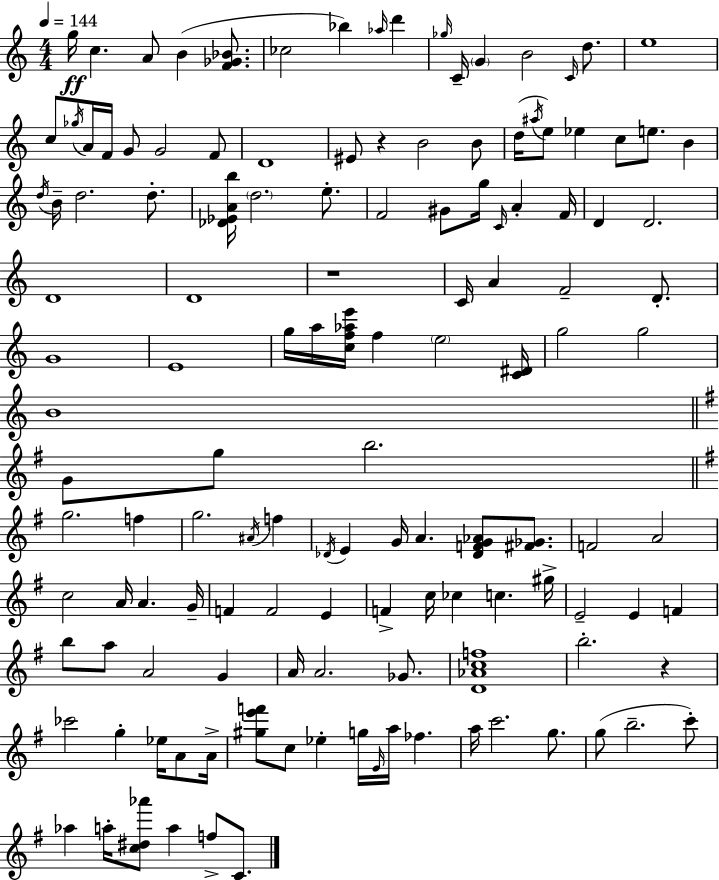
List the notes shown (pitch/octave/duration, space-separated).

G5/s C5/q. A4/e B4/q [F4,Gb4,Bb4]/e. Cb5/h Bb5/q {Ab5/s} D6/q {Gb5/s} C4/s G4/q B4/h {C4/s} D5/e. E5/w C5/e {Gb5/s} A4/s F4/s G4/e G4/h F4/e D4/w E#4/e R/q B4/h B4/e D5/s {A#5/s} E5/e Eb5/q C5/e E5/e. B4/q {D5/s} B4/s D5/h. D5/e. [Db4,Eb4,A4,B5]/s D5/h. E5/e. F4/h G#4/e G5/s {C4/s} A4/q F4/s D4/q D4/h. D4/w D4/w R/w C4/s A4/q F4/h D4/e. G4/w E4/w G5/s A5/s [C5,F5,Ab5,E6]/s F5/q E5/h [C4,D#4]/s G5/h G5/h B4/w G4/e G5/e B5/h. G5/h. F5/q G5/h. {A#4/s} F5/q {Db4/s} E4/q G4/s A4/q. [Db4,F4,G4,Ab4]/e [F#4,Gb4]/e. F4/h A4/h C5/h A4/s A4/q. G4/s F4/q F4/h E4/q F4/q C5/s Cb5/q C5/q. G#5/s E4/h E4/q F4/q B5/e A5/e A4/h G4/q A4/s A4/h. Gb4/e. [D4,Ab4,C5,F5]/w B5/h. R/q Cb6/h G5/q Eb5/s A4/e A4/s [G#5,E6,F6]/e C5/e Eb5/q G5/s {E4/s} A5/s Fb5/q. A5/s C6/h. G5/e. G5/e B5/h. C6/e Ab5/q A5/s [C5,D#5,Ab6]/e A5/q F5/e C4/e.